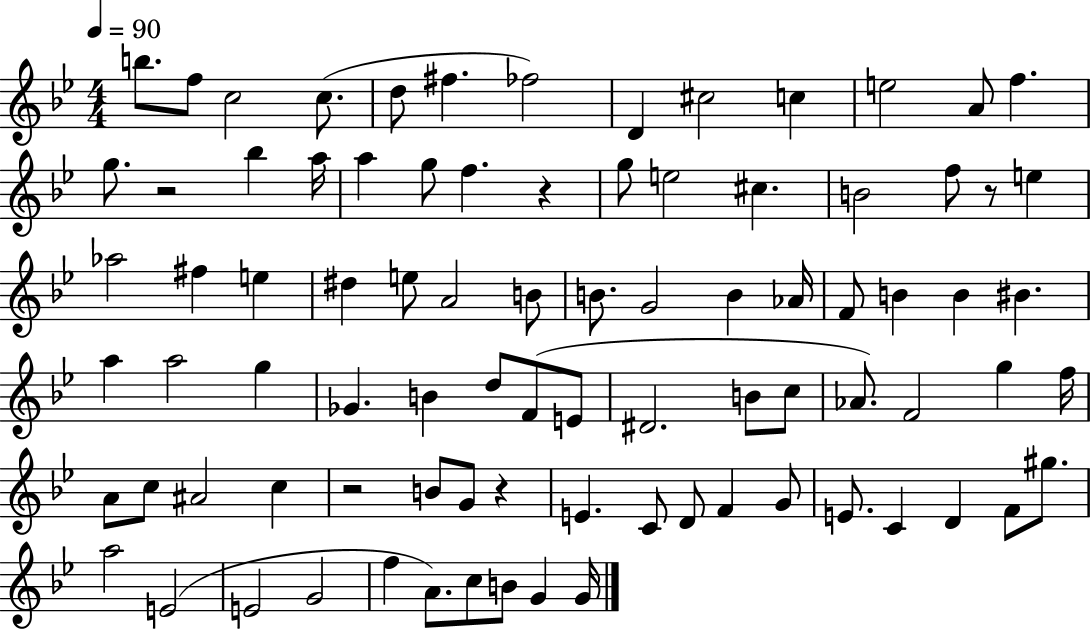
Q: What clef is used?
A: treble